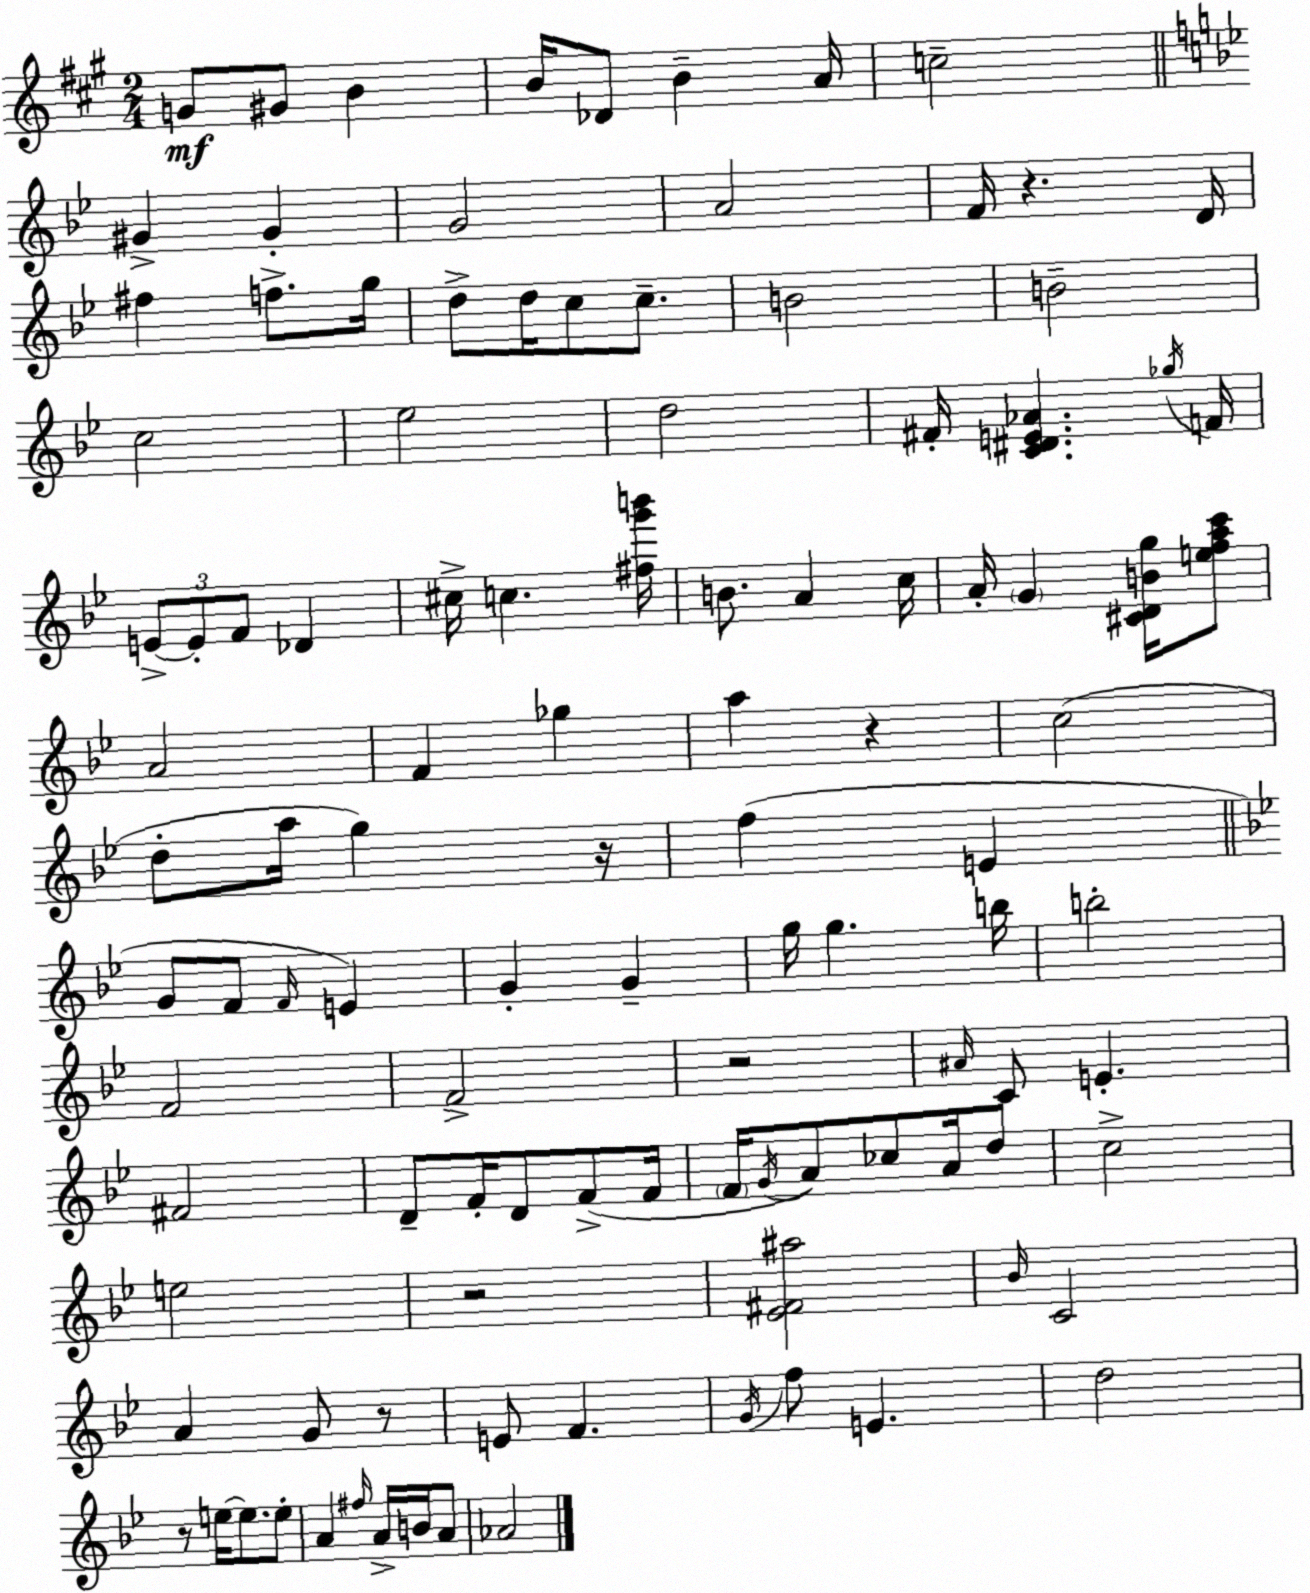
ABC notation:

X:1
T:
M:2/4
L:1/8
K:A
!mf!=G ^G B2 | B/2 _D !tenuto!B2 A/2 | !tenuto!=c4 ||
K:Bb
!accent!^G2 .^G2 | G4 | A4 | F/2 z3 D/2 |
^f2 !accent!=f3/2 g/2 | !accent!d d/2 c !tenuto!c3/2 | =B4 | !tenuto!=B4 |
c4 | e4 | d4 | .^F/2 [C^D=E_A]3 {/_g/2} =F/2 |
(3!accent!=E- .=E F _D2 | !accent!^c/2 =c3 [^fg'=b']/2 | =B3/2 A2 c/2 | .A/2 G2 [^CD=Bg]/2 [=efa=c'] |
A4 | F2 _g2 | a2 z2 | (c4 |
.d a/2 g2) z/2 | (f2 =E2 ||
K:Bb
G F {F/2} =E2) | .G2 !tenuto!G2 | g/2 g3 =b/2 | .=b4 |
F4 | !accent!F4 | z4 | {^A/2} C .=E3 |
^F4 | !tenuto!D .F/2 D (!accent!F F/2 | F/2 {/G/2} A) _c A/2 d | !accent!c4 |
=e4 | z4 | [E^F^a]4 | {B/2} C4 |
A2 G z | =E F3 | {/G/2} f =E3 | d4 |
z =e/2- =e3/2 .=e | A2 {^f/2} !accent!A/2 =B/2 A | _A4 |]